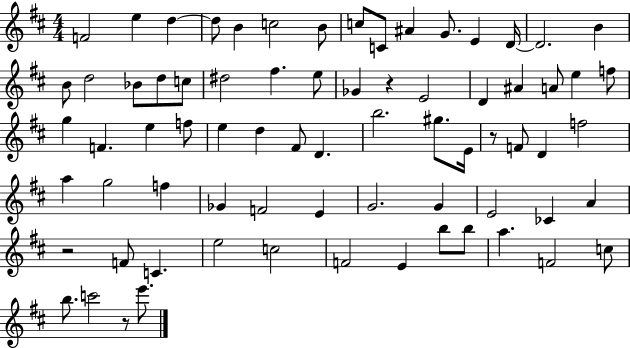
F4/h E5/q D5/q D5/e B4/q C5/h B4/e C5/e C4/e A#4/q G4/e. E4/q D4/s D4/h. B4/q B4/e D5/h Bb4/e D5/e C5/e D#5/h F#5/q. E5/e Gb4/q R/q E4/h D4/q A#4/q A4/e E5/q F5/e G5/q F4/q. E5/q F5/e E5/q D5/q F#4/e D4/q. B5/h. G#5/e. E4/s R/e F4/e D4/q F5/h A5/q G5/h F5/q Gb4/q F4/h E4/q G4/h. G4/q E4/h Cb4/q A4/q R/h F4/e C4/q. E5/h C5/h F4/h E4/q B5/e B5/e A5/q. F4/h C5/e B5/e. C6/h R/e E6/e.